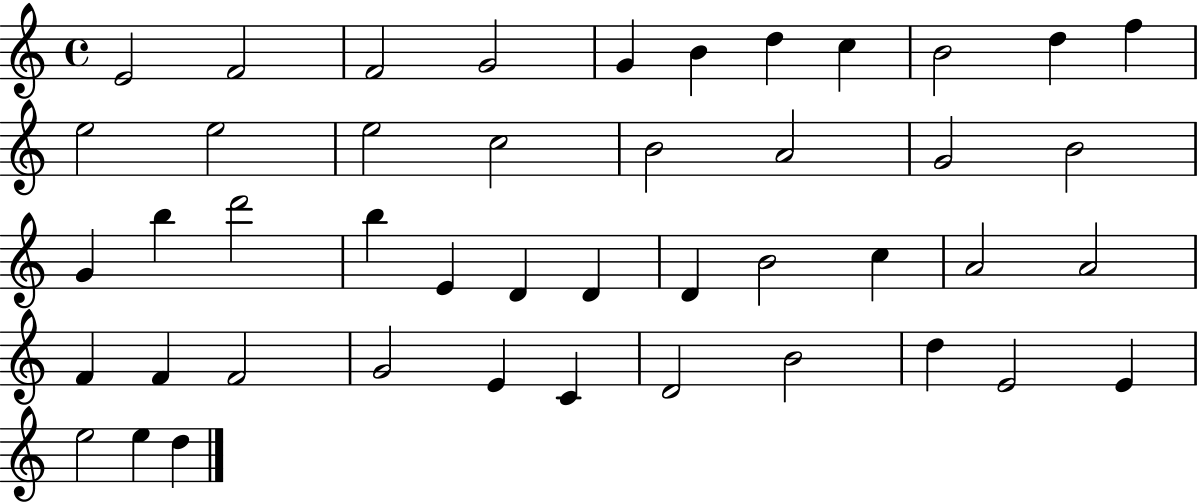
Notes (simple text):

E4/h F4/h F4/h G4/h G4/q B4/q D5/q C5/q B4/h D5/q F5/q E5/h E5/h E5/h C5/h B4/h A4/h G4/h B4/h G4/q B5/q D6/h B5/q E4/q D4/q D4/q D4/q B4/h C5/q A4/h A4/h F4/q F4/q F4/h G4/h E4/q C4/q D4/h B4/h D5/q E4/h E4/q E5/h E5/q D5/q